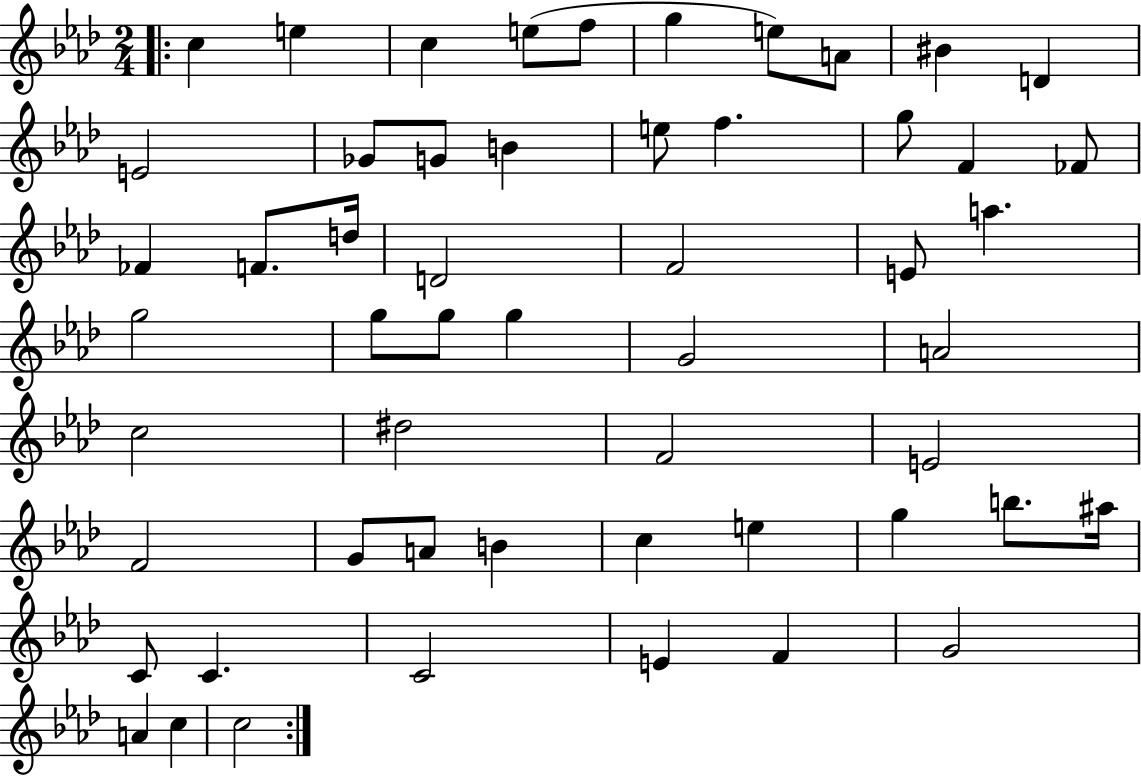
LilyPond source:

{
  \clef treble
  \numericTimeSignature
  \time 2/4
  \key aes \major
  \repeat volta 2 { \bar ".|:" c''4 e''4 | c''4 e''8( f''8 | g''4 e''8) a'8 | bis'4 d'4 | \break e'2 | ges'8 g'8 b'4 | e''8 f''4. | g''8 f'4 fes'8 | \break fes'4 f'8. d''16 | d'2 | f'2 | e'8 a''4. | \break g''2 | g''8 g''8 g''4 | g'2 | a'2 | \break c''2 | dis''2 | f'2 | e'2 | \break f'2 | g'8 a'8 b'4 | c''4 e''4 | g''4 b''8. ais''16 | \break c'8 c'4. | c'2 | e'4 f'4 | g'2 | \break a'4 c''4 | c''2 | }
}